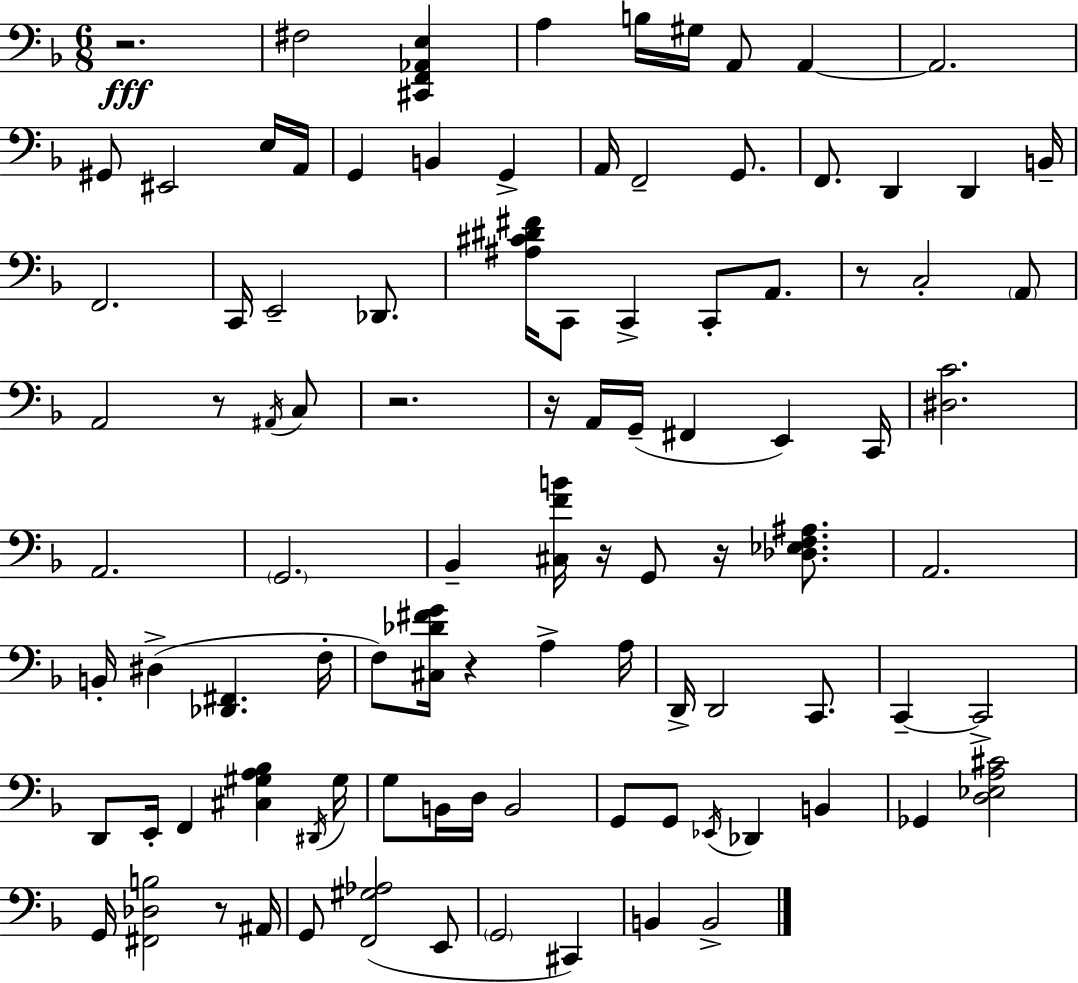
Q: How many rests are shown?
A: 9